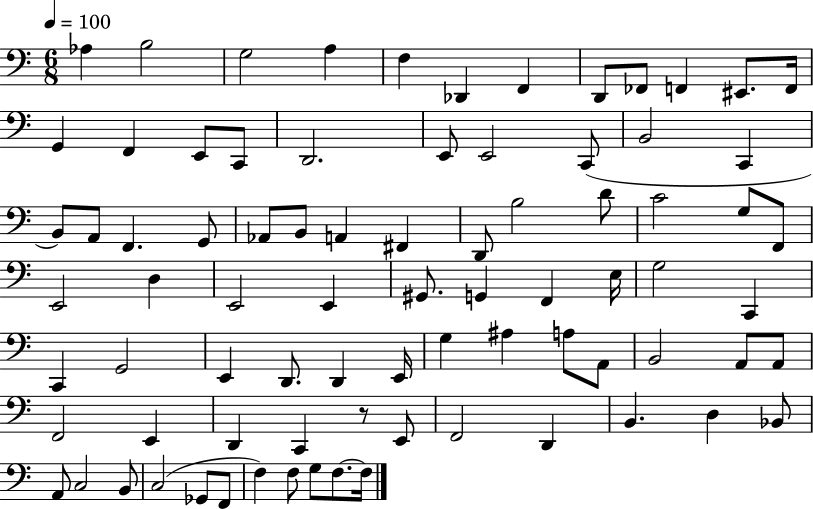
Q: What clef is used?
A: bass